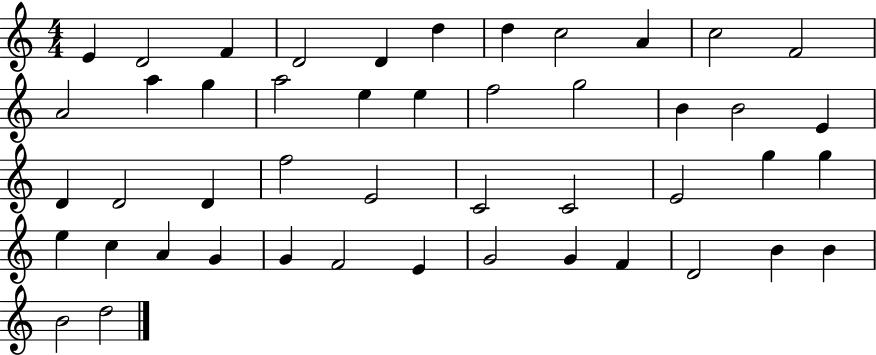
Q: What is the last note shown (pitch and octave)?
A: D5